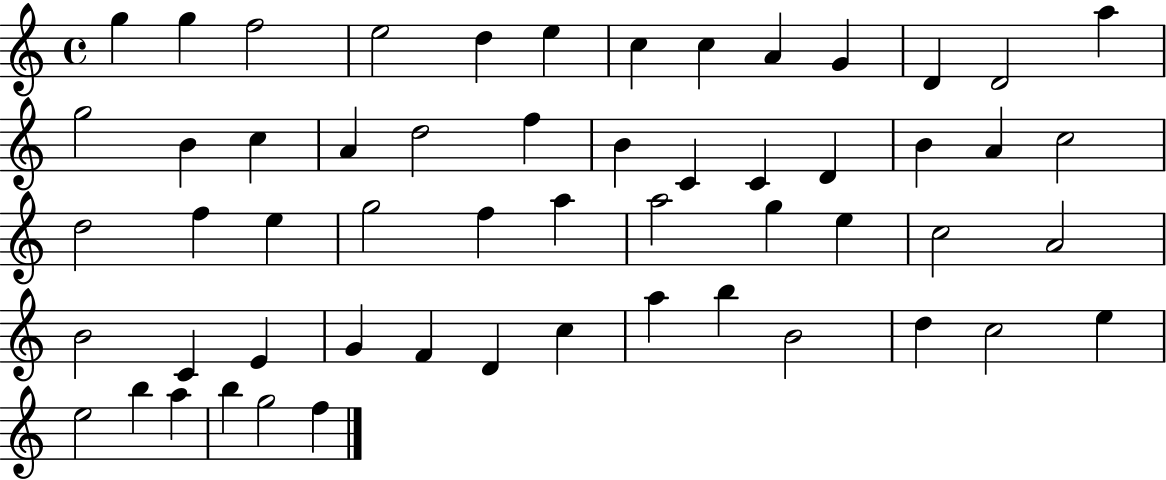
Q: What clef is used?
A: treble